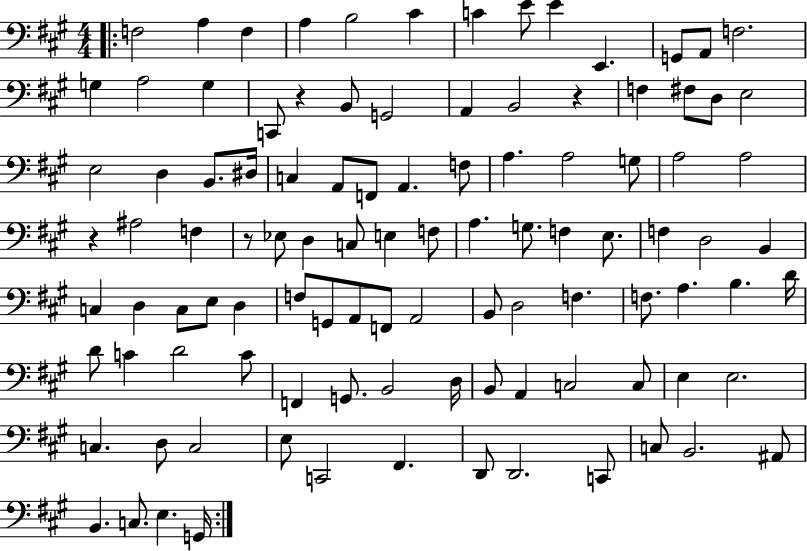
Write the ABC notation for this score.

X:1
T:
M:4/4
L:1/8
K:A clef=bass
|: =F,4 A,2 =F,2 | A,2 B,4 C2 | =C2 E E2 E,,3 | =G,, A,, =F,6 |
=G,2 A,4 =G,2 | =C,, z2 B,, =G,,4 | A,,2 B,,4 z2 | =F,2 ^F, D, E,4 |
E,4 D,2 B,,3/2 ^D,/2 | =C,2 A,, =F,, A,,3 =F, | A,3 A,4 =G, | A,4 A,4 |
z2 ^A,4 =F,2 | z _E, D,2 =C, =E,2 =F, | A,3 =G,3/2 =F,2 E,3/2 | =F,2 D,4 B,,2 |
=C,2 D,2 =C, E, D,2 | =F, =G,, A,, =F,, A,,4 | B,, D,4 =F,3 | =F,3/2 A,3 B,3 D/2 |
D =C2 D4 =C | =F,,2 =G,,3/2 B,,4 D,/2 | B,, A,,2 =C,4 =C, | E,2 E,6 |
=C,3 D, =C,4 | E, =C,,4 F,,3 | D,, D,,6 =C,, | =C, B,,6 ^A,, |
B,,3 =C,3/2 E,3 =G,,/2 :|